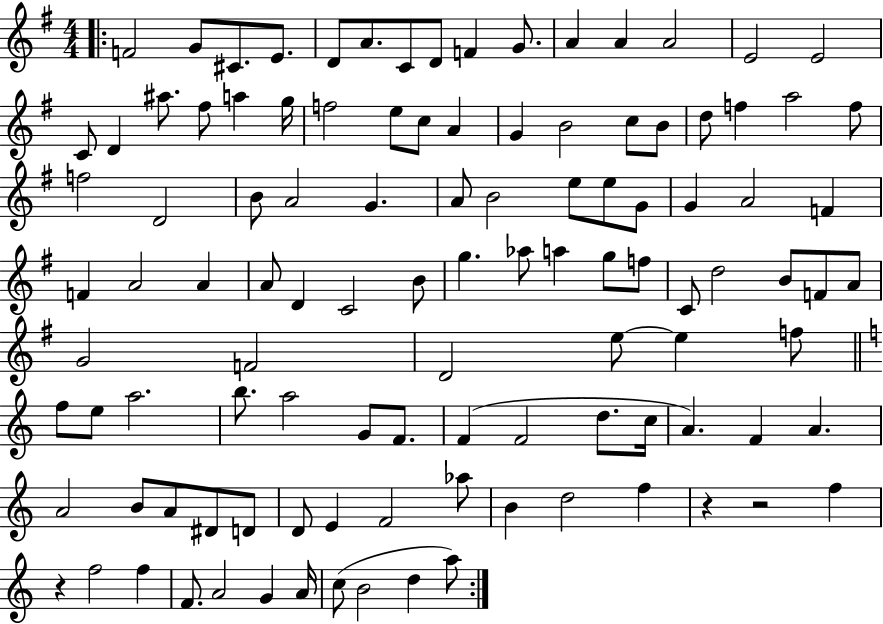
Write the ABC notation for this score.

X:1
T:
M:4/4
L:1/8
K:G
|: =F4 G ^C3/2 E3/2 | D A3/2 C D =F2 G3/2 | A2 A2 A4 | E4 E4 |
C D2 ^a3/2 f =a2 g/2 | =f4 e c A2 | G2 B4 c B | d =f2 a4 =f |
=f4 D4 | B A4 G3 | A B4 e e G | G2 A4 =F2 |
=F2 A4 A2 | A D2 C4 B | g3 _a =a2 g =f | C d4 B =F A |
G4 =F4 | D4 e- e2 =f ||
K:C
f e a6 | b3/2 a4 G F3/2 | (F2 F4 d3/2 c/2 | A3) F2 A3 |
A4 B A ^D =D | D E2 F4 _a | B2 d4 f2 | z2 z4 f2 |
z2 f4 f2 | F3/2 A4 G2 A/2 | (c B4 d2 a) :|